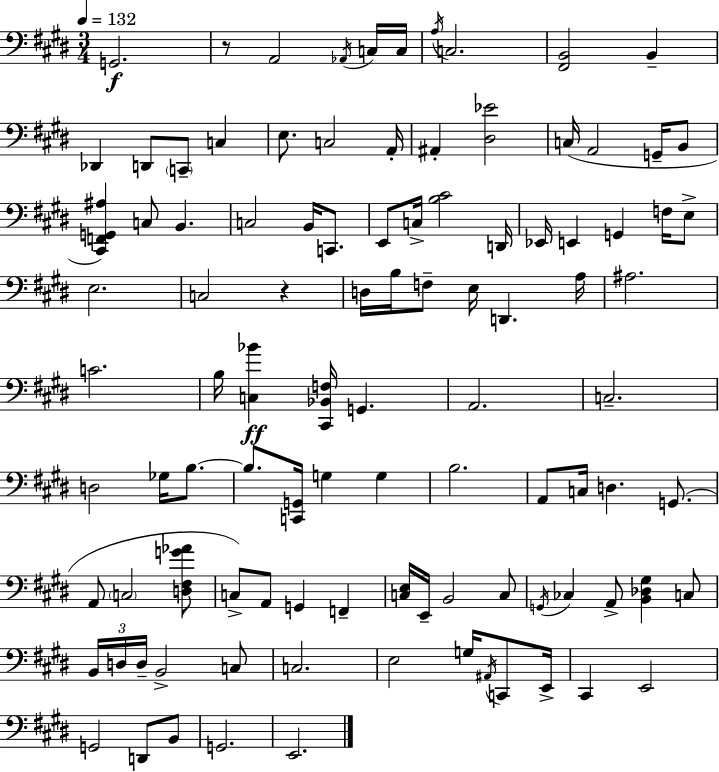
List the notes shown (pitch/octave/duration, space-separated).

G2/h. R/e A2/h {Ab2/s} C3/s C3/s {A3/s} C3/h. [F#2,B2]/h B2/q Db2/q D2/e C2/e C3/q E3/e. C3/h A2/s A#2/q [D#3,Eb4]/h C3/s A2/h G2/s B2/e [C#2,F2,G2,A#3]/q C3/e B2/q. C3/h B2/s C2/e. E2/e C3/s [B3,C#4]/h D2/s Eb2/s E2/q G2/q F3/s E3/e E3/h. C3/h R/q D3/s B3/s F3/e E3/s D2/q. A3/s A#3/h. C4/h. B3/s [C3,Bb4]/q [C#2,Bb2,F3]/s G2/q. A2/h. C3/h. D3/h Gb3/s B3/e. B3/e. [C2,G2]/s G3/q G3/q B3/h. A2/e C3/s D3/q. G2/e. A2/e C3/h [D3,F#3,G4,Ab4]/e C3/e A2/e G2/q F2/q [C3,E3]/s E2/s B2/h C3/e {G2/s} Cb3/q A2/e [B2,Db3,G#3]/q C3/e 3(B2/s D3/s D3/s) B2/h C3/e C3/h. E3/h G3/s {A#2/s} C2/e E2/s C#2/q E2/h G2/h D2/e B2/e G2/h. E2/h.